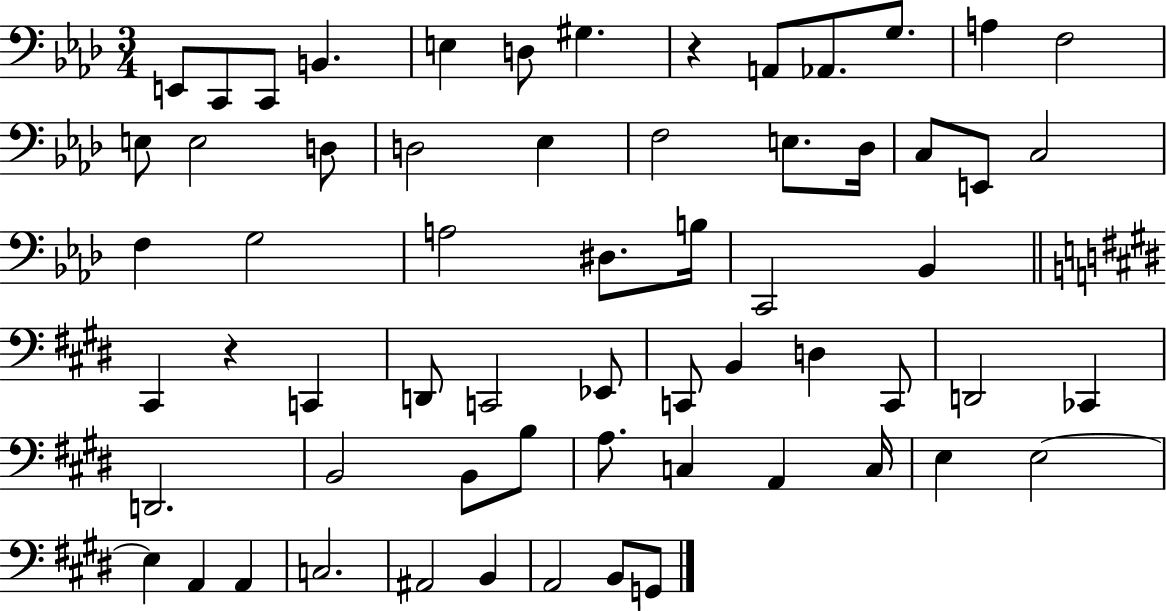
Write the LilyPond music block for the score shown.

{
  \clef bass
  \numericTimeSignature
  \time 3/4
  \key aes \major
  e,8 c,8 c,8 b,4. | e4 d8 gis4. | r4 a,8 aes,8. g8. | a4 f2 | \break e8 e2 d8 | d2 ees4 | f2 e8. des16 | c8 e,8 c2 | \break f4 g2 | a2 dis8. b16 | c,2 bes,4 | \bar "||" \break \key e \major cis,4 r4 c,4 | d,8 c,2 ees,8 | c,8 b,4 d4 c,8 | d,2 ces,4 | \break d,2. | b,2 b,8 b8 | a8. c4 a,4 c16 | e4 e2~ | \break e4 a,4 a,4 | c2. | ais,2 b,4 | a,2 b,8 g,8 | \break \bar "|."
}